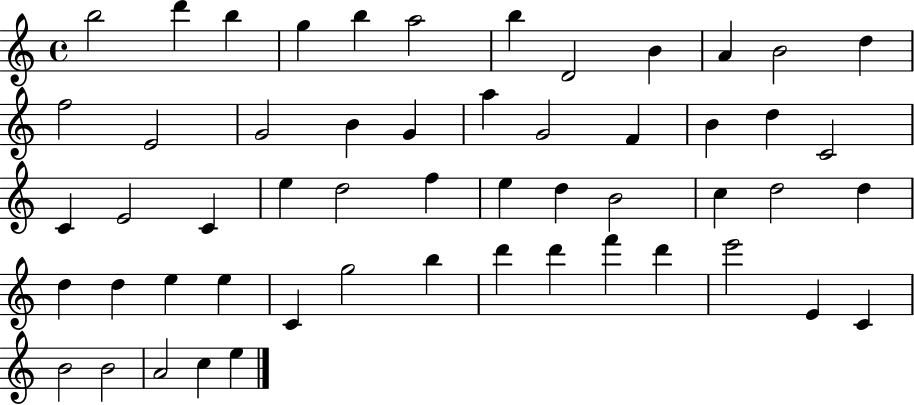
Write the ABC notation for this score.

X:1
T:
M:C
L:1/8
K:C
b4 d'2 b2 | g2 b2 a4 | b2 D4 B2 | A2 B4 d2 |
f4 E4 | G4 B2 G2 | a2 G4 F2 | B2 d2 C4 |
C2 E4 C2 | e2 d4 f2 | e2 d2 B4 | c2 d4 d2 |
d2 d2 e2 e2 | C2 g4 b2 | d'2 d'2 f'2 d'2 | e'4 E2 C2 |
B4 B4 | A4 c2 e2 |]